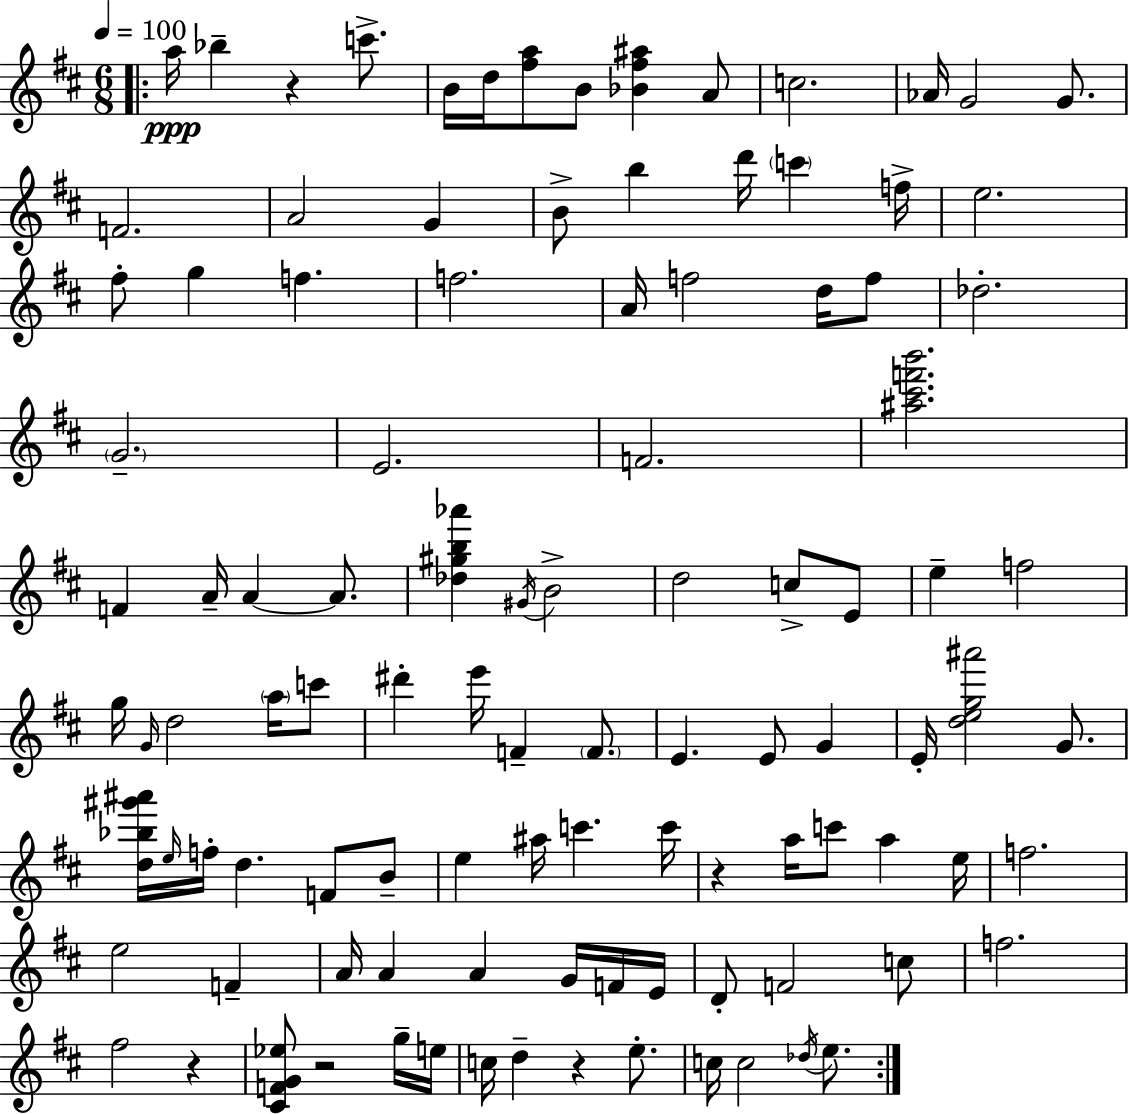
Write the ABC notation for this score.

X:1
T:
M:6/8
L:1/8
Q:1/4=100
K:D
|: !ppp!a/2 !tenuto!_b2 z2 !accent!=c'3/2 | B/2 d/2 [fa] B [_Bf^a]2 =A | =c6 | _A/2 G4 G3/2 |
=F6 | A4 G2 | !accent!B b2 d'/2 =c'2 !accent!=f/2 | e6 |
.f g2 =f3 | =f6 | A/2 =f4 d/2 =f | ._d6 |
!tenuto!G6 | E6 | =F6 | [^ac'=f'b']6 |
=F2 !tenuto!A/2 A2- A3/2 | [_d^gb_a']2 {/^G/2} !accent!B4 | d4 !accent!=c E | !tenuto!e2 =f4 |
g/2 {G/2} d4 a/2 =c' | .^d'2 e'/2 !tenuto!=F2 =F3/2 | E3 E G2 | .E/2 [deg^a']4 G3/2 |
[d_b^g'^a']/2 {e/2} .=f/2 d3 =F !tenuto!=B | e2 ^a/2 =c'3 =c'/2 | z2 a/2 =c' a2 e/2 | =f6 |
e4 !tenuto!=F2 | A/2 A2 A2 G/2 =F/2 E/2 | .D =F4 =c | =f6 |
f4 z2 | [C=FG_e] z4 !tenuto!g/2 =e/2 | =c/2 !tenuto!d2 z2 .e3/2 | =c/2 =c4 {/_d/2} e3/2 :|